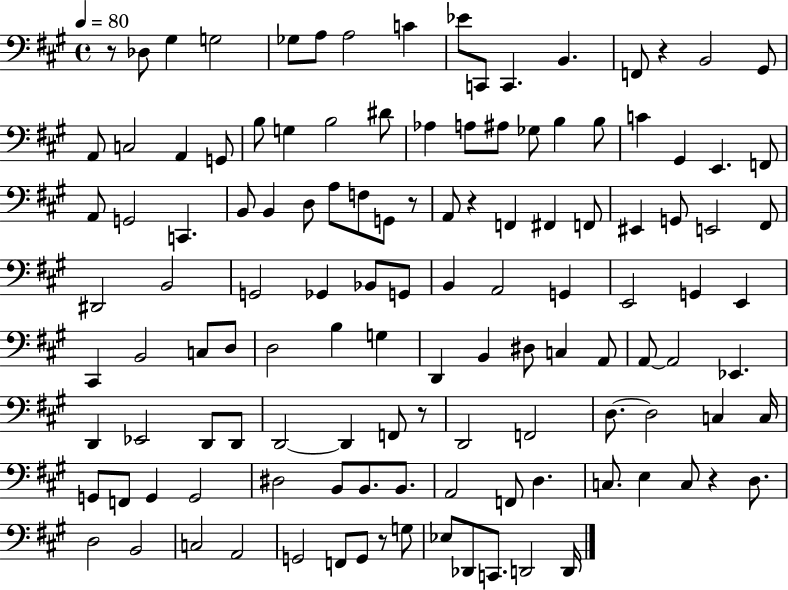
X:1
T:
M:C
L:1/8
Q:1/4=80
K:A clef=bass
z _D, G,2 =G,4 | _G, A, A,4 =C2 | _E =C,, =C,,3 B,,3 | =F,, z2 B,,4 G,, |
A,, =C,4 A,,2 =G,, | B, =G,2 B,4 ^D | _A,2 =A, ^A, _G, B,2 B, | =C2 G,,2 E,,3 =F,, |
A,, =G,,4 =C,,3 | B,, B,,2 D, A, =F, =G,, z | A,, z2 =F,,2 ^F,,2 =F,, | ^E,,2 =G,, =E,,4 F,, |
^D,,4 B,,4 | =G,,4 _G,,2 _B,, =G,, | B,,2 A,,4 =G,,2 | E,,4 =G,,2 E,,2 |
C,,2 B,,4 =C, D, | D,4 B,2 =G,2 | D,,2 B,,2 ^D, =C,2 A,, | A,,- A,,4 _E,,3 |
D,,2 _E,,4 D,, D,, | D,,4- D,,2 =F,, z | D,,4 =F,,4 | D,3/2- D,4 =C,2 =C,/2 |
=G,, =F,, =G,,2 =G,,4 | ^D,4 B,, B,,3/2 B,,3/2 | A,,4 =F,, D,3 | =C,3/2 E,2 =C, z2 D,3/2 |
D,4 B,,4 | =C,4 A,,4 | =G,,4 =F,, =G,, z =G, | _E, _D,, =C,,3/2 =D,,4 =D,,/2 |]